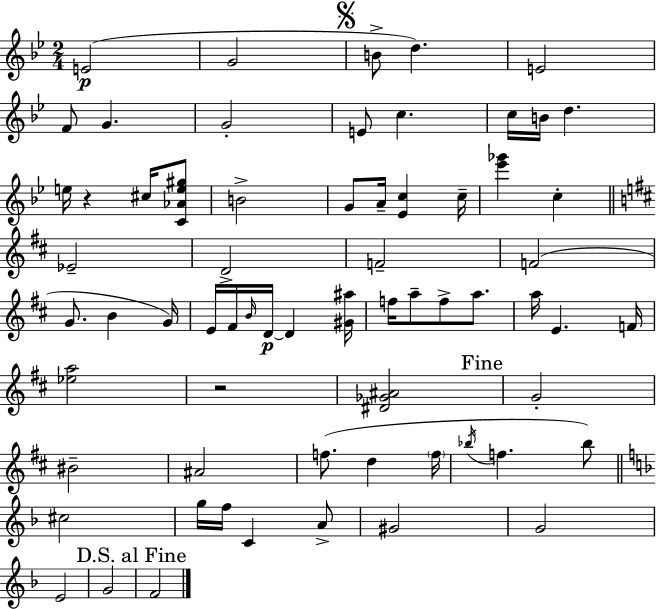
{
  \clef treble
  \numericTimeSignature
  \time 2/4
  \key bes \major
  e'2(\p | g'2 | \mark \markup { \musicglyph "scripts.segno" } b'8-> d''4.) | e'2 | \break f'8 g'4. | g'2-. | e'8 c''4. | c''16 b'16 d''4. | \break e''16 r4 cis''16 <c' aes' e'' gis''>8 | b'2-> | g'8 a'16-- <ees' c''>4 c''16-- | <ees''' ges'''>4 c''4-. | \break \bar "||" \break \key b \minor ees'2-- | d'2-> | f'2-- | f'2( | \break g'8. b'4 g'16) | e'16 fis'16 \grace { b'16 }\p d'16~ d'4 <gis' ais''>16 | f''16 a''8-- f''8-> a''8. | a''16 e'4. f'16 | \break <ees'' a''>2 | r2 | <dis' ges' ais'>2 | \once \override Score.RehearsalMark.break-visibility = #begin-of-line-invisible \once \override Score.RehearsalMark.self-alignment-X = #RIGHT \mark "Fine" g'2-. | \break bis'2-- | ais'2 | f''8.( d''4 \parenthesize f''16 | \acciaccatura { bes''16 } f''4. bes''8) | \break \bar "||" \break \key f \major cis''2 | g''16 f''16 c'4 a'8-> | gis'2 | g'2 | \break e'2 | g'2 | f'2 | \once \override Score.RehearsalMark.break-visibility = #begin-of-line-invisible \once \override Score.RehearsalMark.self-alignment-X = #RIGHT \mark "D.S. al Fine" \bar "|."
}